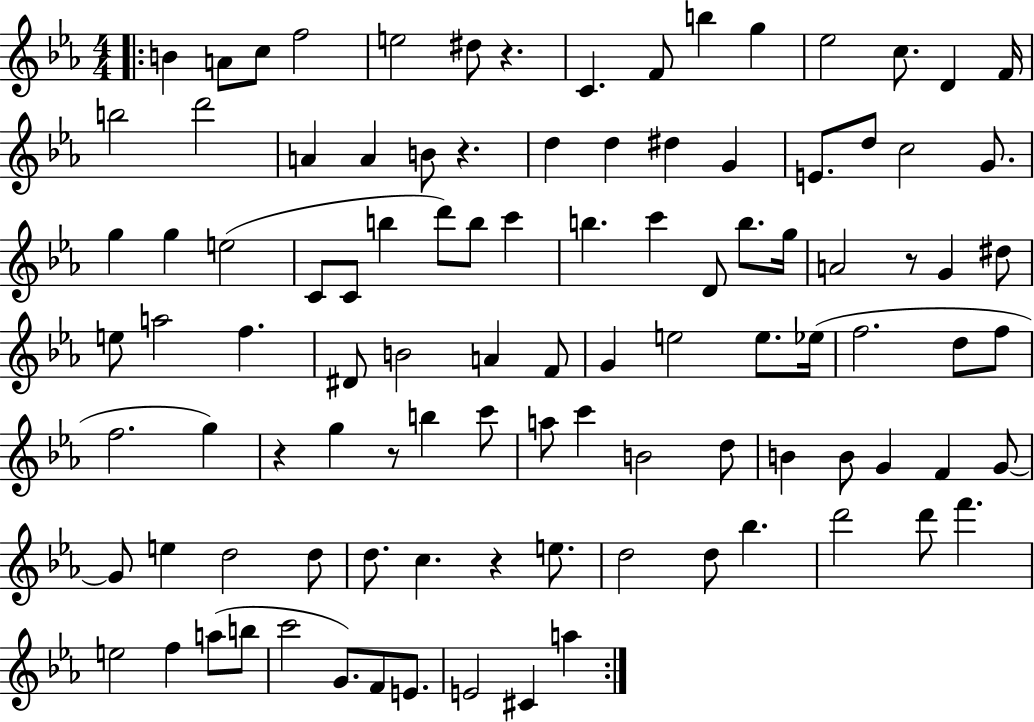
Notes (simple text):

B4/q A4/e C5/e F5/h E5/h D#5/e R/q. C4/q. F4/e B5/q G5/q Eb5/h C5/e. D4/q F4/s B5/h D6/h A4/q A4/q B4/e R/q. D5/q D5/q D#5/q G4/q E4/e. D5/e C5/h G4/e. G5/q G5/q E5/h C4/e C4/e B5/q D6/e B5/e C6/q B5/q. C6/q D4/e B5/e. G5/s A4/h R/e G4/q D#5/e E5/e A5/h F5/q. D#4/e B4/h A4/q F4/e G4/q E5/h E5/e. Eb5/s F5/h. D5/e F5/e F5/h. G5/q R/q G5/q R/e B5/q C6/e A5/e C6/q B4/h D5/e B4/q B4/e G4/q F4/q G4/e G4/e E5/q D5/h D5/e D5/e. C5/q. R/q E5/e. D5/h D5/e Bb5/q. D6/h D6/e F6/q. E5/h F5/q A5/e B5/e C6/h G4/e. F4/e E4/e. E4/h C#4/q A5/q